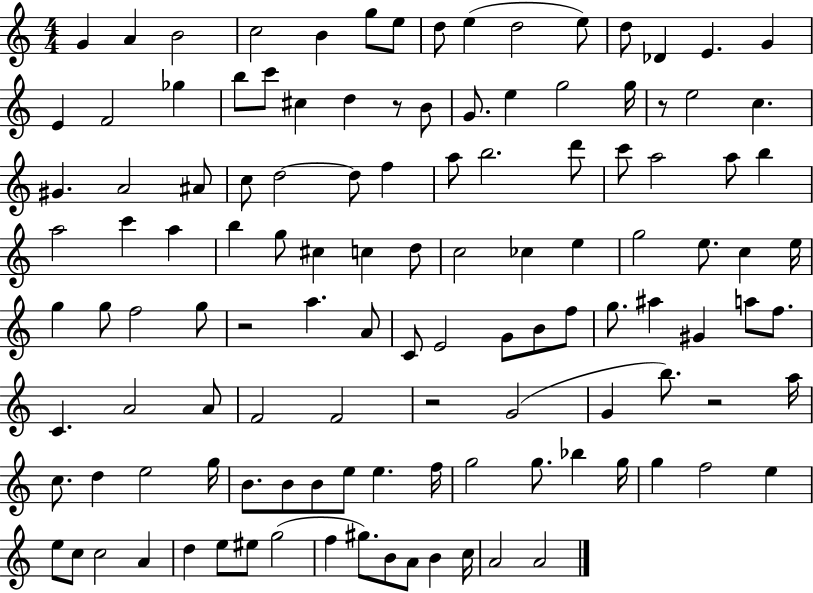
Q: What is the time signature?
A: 4/4